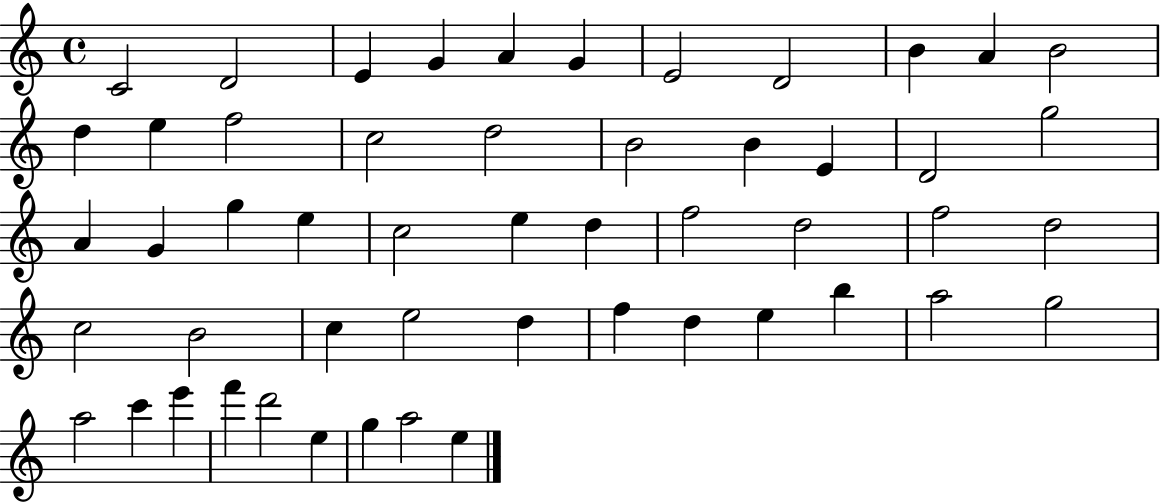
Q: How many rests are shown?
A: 0